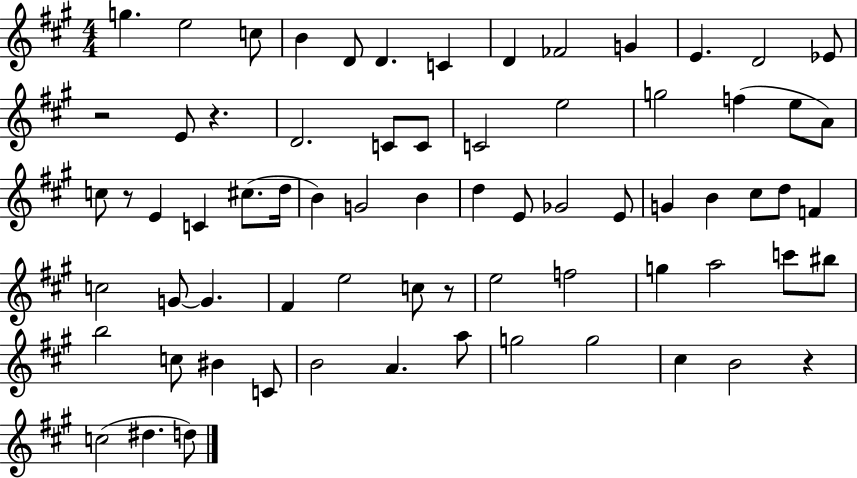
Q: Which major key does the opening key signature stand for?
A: A major